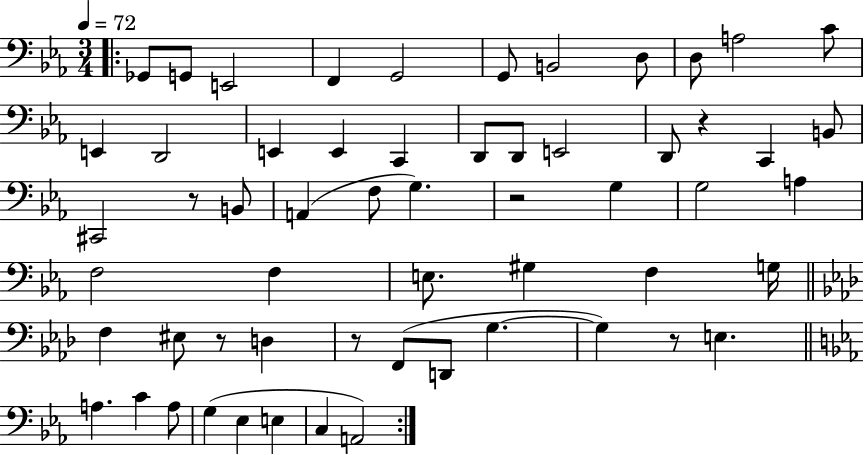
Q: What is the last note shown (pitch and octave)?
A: A2